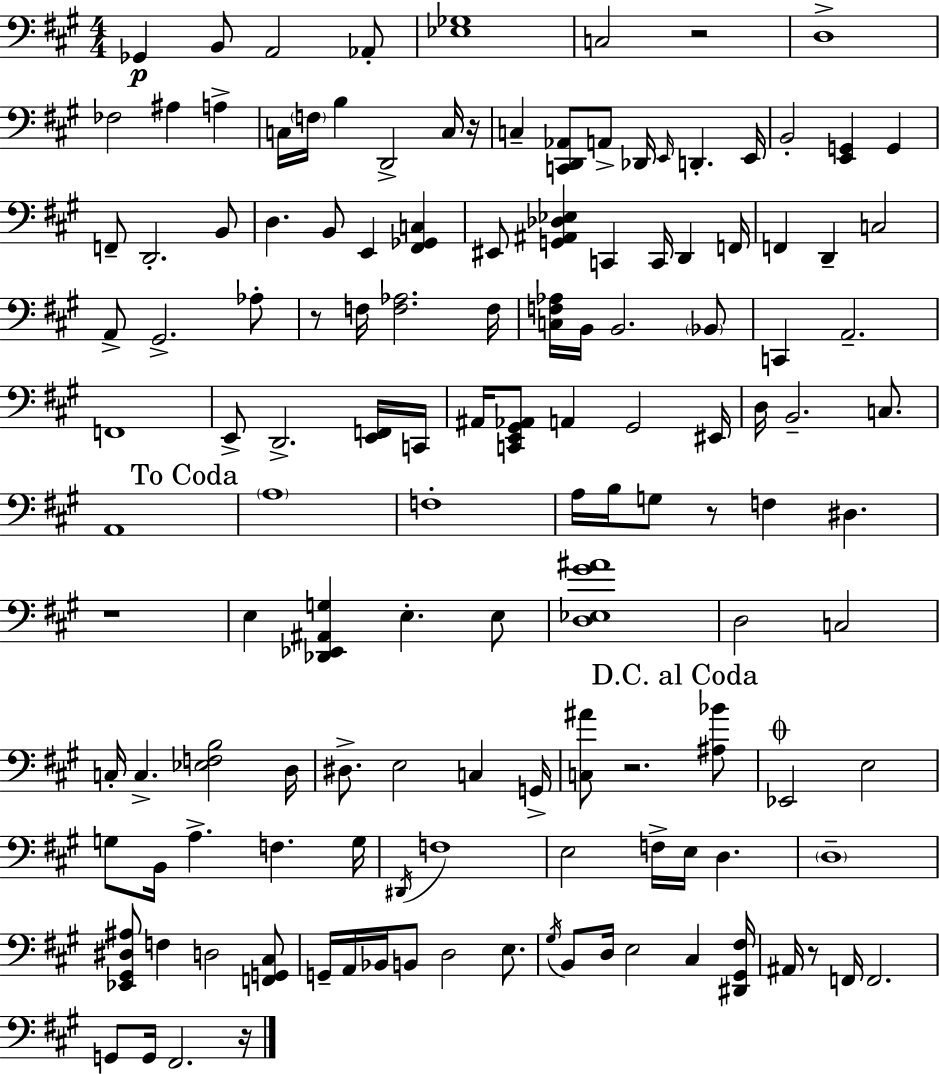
X:1
T:
M:4/4
L:1/8
K:A clef=bass
!p!_G,,2 B,, A,,4 ._A,, | [_E,_G,]8 | =C,4 z4 | !accent!D,8 |
_F,4 ^A,2 !accent!=A,2 | =C,/2 =F,/2 B,2 !accent!D,,4 =C,/2 z/2 | !tenuto!=C,2 [=C,,D,,_A,,] !accent!=A,, _D,,/2 {E,,/2} .=D,,3 E,,/2 | .B,,4 [E,,=G,,]2 =G,,2 |
!tenuto!=F,, .D,,6 B,, | D,3 B,, E,,2 [F,,_G,,=C,]2 | ^E,, [=G,,^A,,_D,_E,]2 =C,,2 =C,,/2 =D,,2 =F,,/2 | =F,,2 !tenuto!D,,2 =C,4 |
!accent!A,, !accent!G,,6 ._A, | z =F,/2 [=F,_A,]6 =F,/2 | [=C,=F,_A,]/2 B,,/2 B,,6 _B,, | =C,,2 !tenuto!A,,6 |
=F,,8 | !accent!E,, !accent!D,,6 [E,,=F,,]/2 =C,,/2 | ^A,,/2 [=C,,E,,G,,_A,,] =A,,2 G,,4 ^E,,/2 | D,/2 !tenuto!B,,6 =C,3/2 |
A,,8 "^To Coda"| A,8 | .=F,8 | A,/2 B,/2 =G, z =F,2 ^D,3 |
z8 | E,2 [_D,,_E,,^A,,=G,]2 .=E,3 =E, | [D,_E,G^A]8 | D,4 =C,4 |
.=C,/2 !accent!=C,3 [_E,=F,B,]4 D,/2 | !accent!^D,3/2 E,4 =C,2 !accent!=G,,/2 | [=C,^A] z6 [^A,_B] "^D.C. al Coda"| !coda!_E,,4 =E,4 |
=G, B,,/2 !accent!A,3 =F,3 =G,/2 | {/^D,,/2} =F,8 | E,4 !accent!=F,/2 E,/2 D,3 | !tenuto!D,8 |
[_E,,G,,^D,^A,] =F,2 =D,4 [=F,,=G,,C,] | !tenuto!=G,,/2 A,,/2 _B,,/2 =B,, D,4 E,3/2 | {/G,/2} B,, D,/2 E,4 C,2 [^D,,G,,F,]/2 | ^A,,/2 z =F,,/2 =F,,6 |
=G,, =G,,/2 F,,6 z/2 |]